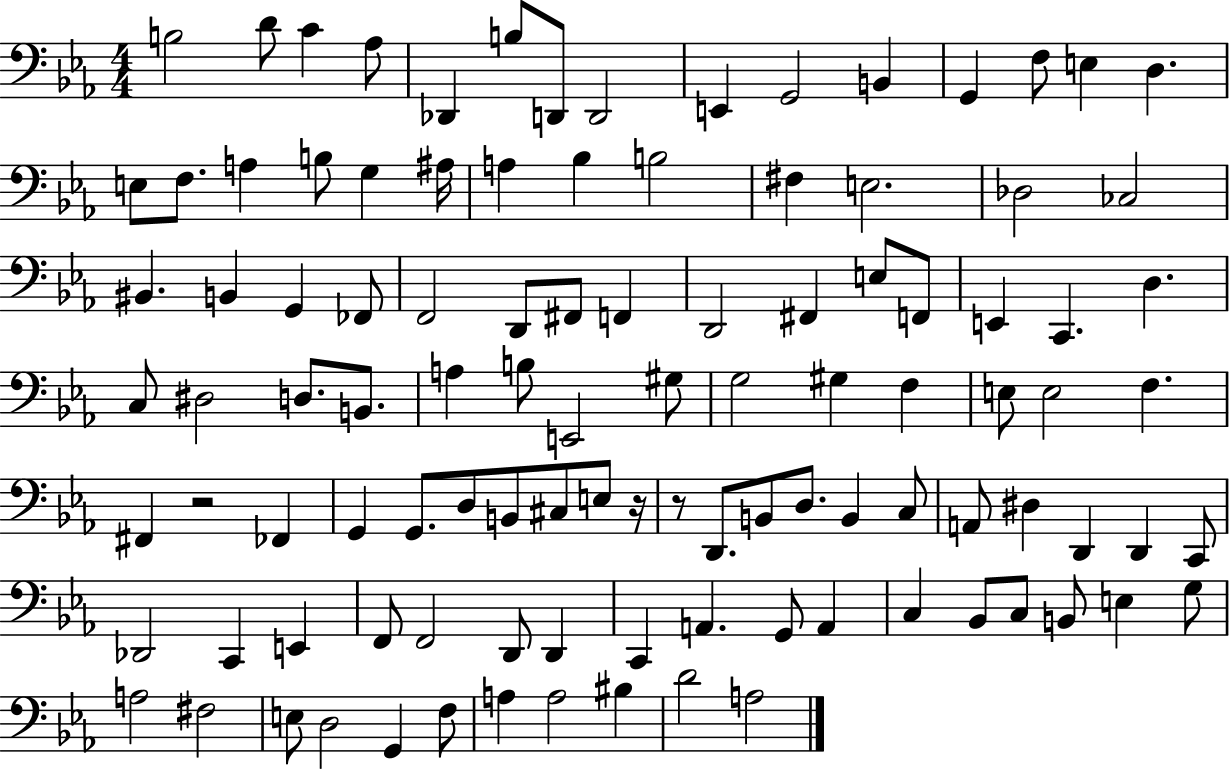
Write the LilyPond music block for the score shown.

{
  \clef bass
  \numericTimeSignature
  \time 4/4
  \key ees \major
  b2 d'8 c'4 aes8 | des,4 b8 d,8 d,2 | e,4 g,2 b,4 | g,4 f8 e4 d4. | \break e8 f8. a4 b8 g4 ais16 | a4 bes4 b2 | fis4 e2. | des2 ces2 | \break bis,4. b,4 g,4 fes,8 | f,2 d,8 fis,8 f,4 | d,2 fis,4 e8 f,8 | e,4 c,4. d4. | \break c8 dis2 d8. b,8. | a4 b8 e,2 gis8 | g2 gis4 f4 | e8 e2 f4. | \break fis,4 r2 fes,4 | g,4 g,8. d8 b,8 cis8 e8 r16 | r8 d,8. b,8 d8. b,4 c8 | a,8 dis4 d,4 d,4 c,8 | \break des,2 c,4 e,4 | f,8 f,2 d,8 d,4 | c,4 a,4. g,8 a,4 | c4 bes,8 c8 b,8 e4 g8 | \break a2 fis2 | e8 d2 g,4 f8 | a4 a2 bis4 | d'2 a2 | \break \bar "|."
}